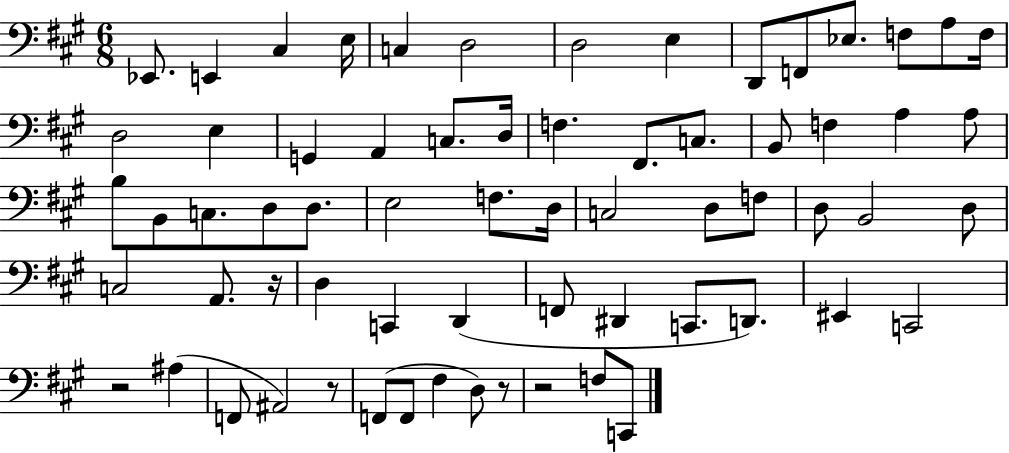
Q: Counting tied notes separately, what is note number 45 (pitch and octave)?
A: C2